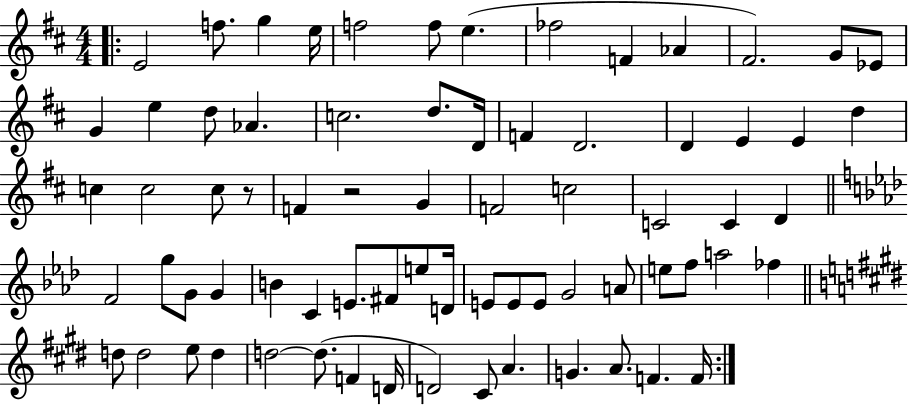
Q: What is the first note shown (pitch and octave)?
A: E4